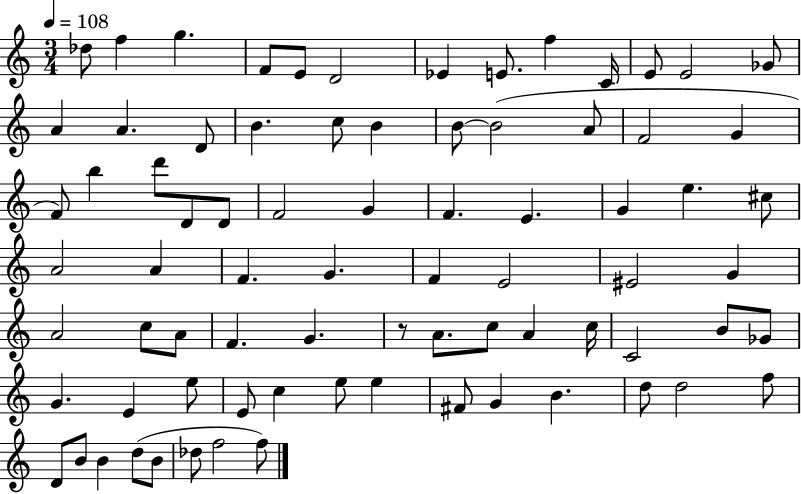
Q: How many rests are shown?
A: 1